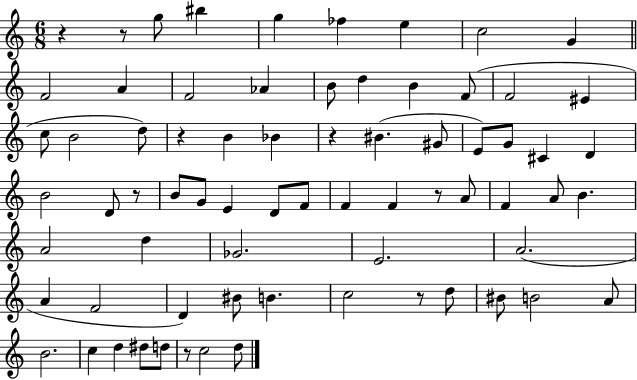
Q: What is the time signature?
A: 6/8